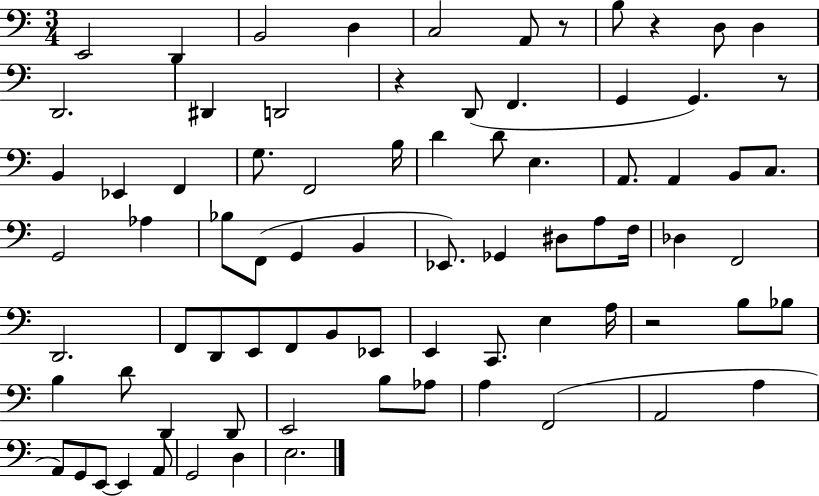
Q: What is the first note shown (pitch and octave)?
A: E2